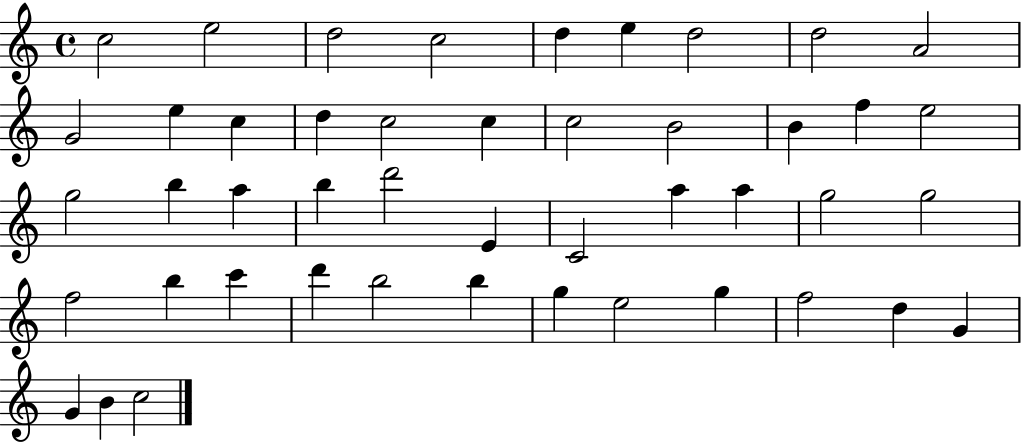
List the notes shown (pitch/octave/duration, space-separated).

C5/h E5/h D5/h C5/h D5/q E5/q D5/h D5/h A4/h G4/h E5/q C5/q D5/q C5/h C5/q C5/h B4/h B4/q F5/q E5/h G5/h B5/q A5/q B5/q D6/h E4/q C4/h A5/q A5/q G5/h G5/h F5/h B5/q C6/q D6/q B5/h B5/q G5/q E5/h G5/q F5/h D5/q G4/q G4/q B4/q C5/h